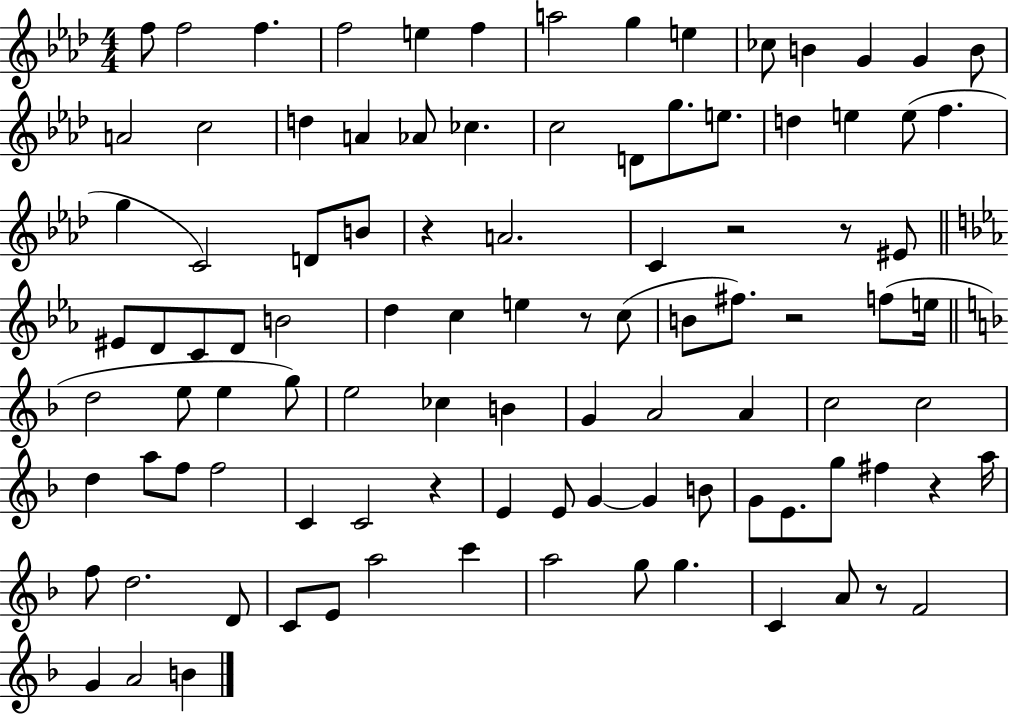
X:1
T:
M:4/4
L:1/8
K:Ab
f f4 f3 | f4 =e2 f2 | =a4 g2 =e2 | _c =B2 G2 G2 =B |
=A4 c4 | =d2 =A2 _A _c3 | c4 =D g3/2 =e3/2 | =d2 =e2 (=e f3 |
g2 C4) =D =B | z2 =A6 | C2 z4 z ^E ||
K:Eb
^E D C D =B4 | d2 c2 =e2 z (c | =B ^f3/2) z4 (=f =e/2 ||
K:F
d4 e e2 g) | e4 _c2 =B2 | G2 A4 A2 | c4 c4 |
d2 a f f4 | C2 C4 z2 | E2 E G2- G2 =B | G E3/2 g ^f2 z2 a/2 |
f d6 D | C E a4 c'2 | a4 g g3 | C2 A z F4 |
G2 A4 =B2 |]